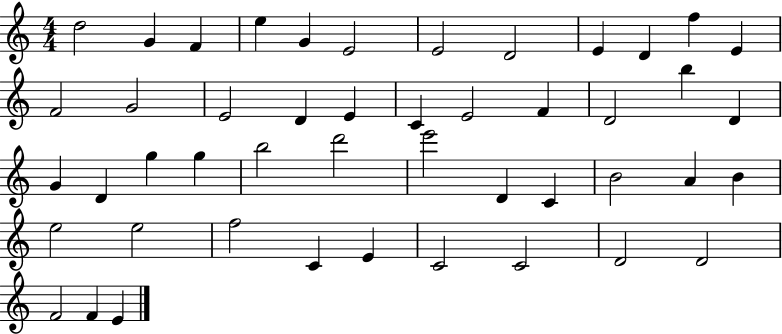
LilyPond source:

{
  \clef treble
  \numericTimeSignature
  \time 4/4
  \key c \major
  d''2 g'4 f'4 | e''4 g'4 e'2 | e'2 d'2 | e'4 d'4 f''4 e'4 | \break f'2 g'2 | e'2 d'4 e'4 | c'4 e'2 f'4 | d'2 b''4 d'4 | \break g'4 d'4 g''4 g''4 | b''2 d'''2 | e'''2 d'4 c'4 | b'2 a'4 b'4 | \break e''2 e''2 | f''2 c'4 e'4 | c'2 c'2 | d'2 d'2 | \break f'2 f'4 e'4 | \bar "|."
}